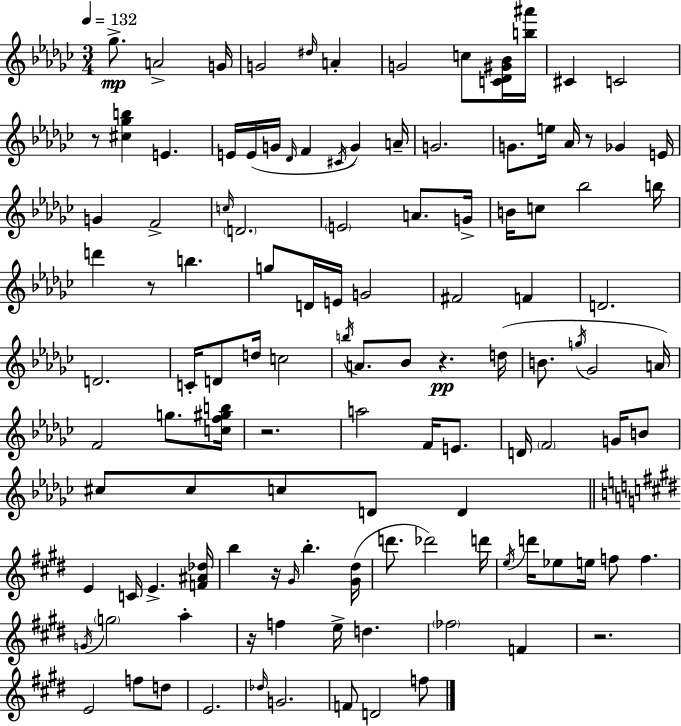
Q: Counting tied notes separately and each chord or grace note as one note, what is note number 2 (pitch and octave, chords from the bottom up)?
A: A4